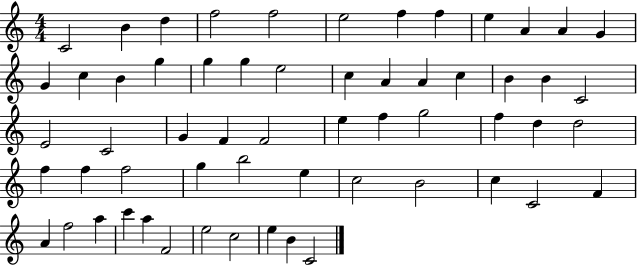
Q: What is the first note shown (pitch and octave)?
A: C4